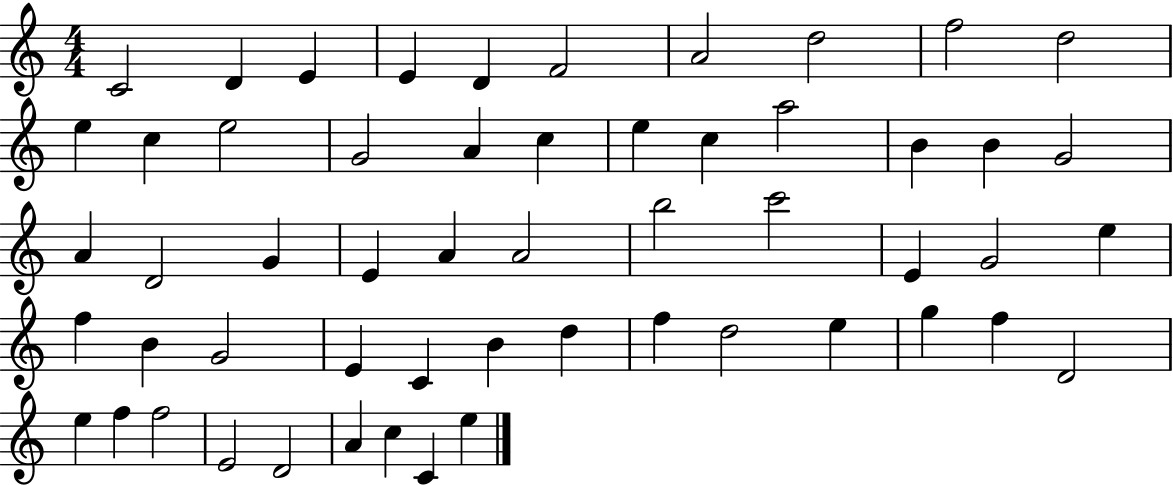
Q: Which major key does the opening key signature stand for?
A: C major